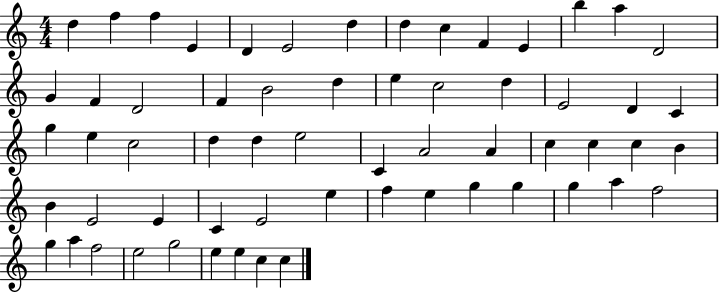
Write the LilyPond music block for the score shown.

{
  \clef treble
  \numericTimeSignature
  \time 4/4
  \key c \major
  d''4 f''4 f''4 e'4 | d'4 e'2 d''4 | d''4 c''4 f'4 e'4 | b''4 a''4 d'2 | \break g'4 f'4 d'2 | f'4 b'2 d''4 | e''4 c''2 d''4 | e'2 d'4 c'4 | \break g''4 e''4 c''2 | d''4 d''4 e''2 | c'4 a'2 a'4 | c''4 c''4 c''4 b'4 | \break b'4 e'2 e'4 | c'4 e'2 e''4 | f''4 e''4 g''4 g''4 | g''4 a''4 f''2 | \break g''4 a''4 f''2 | e''2 g''2 | e''4 e''4 c''4 c''4 | \bar "|."
}